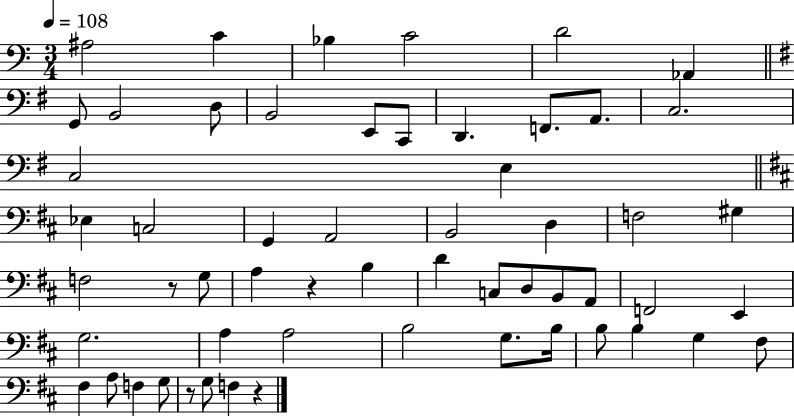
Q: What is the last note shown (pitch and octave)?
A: F3